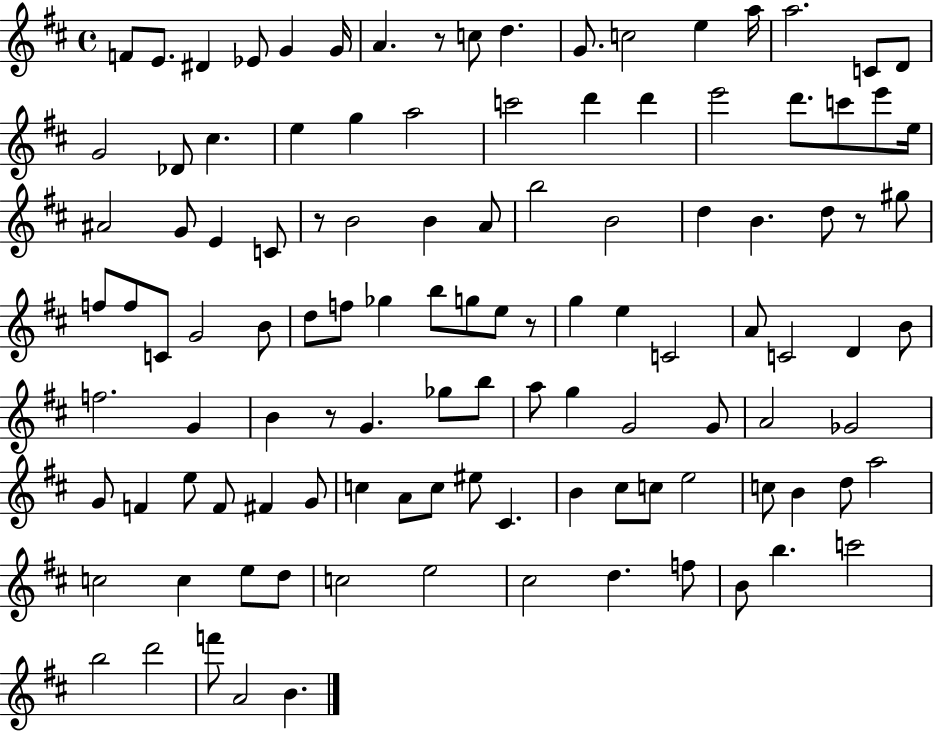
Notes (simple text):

F4/e E4/e. D#4/q Eb4/e G4/q G4/s A4/q. R/e C5/e D5/q. G4/e. C5/h E5/q A5/s A5/h. C4/e D4/e G4/h Db4/e C#5/q. E5/q G5/q A5/h C6/h D6/q D6/q E6/h D6/e. C6/e E6/e E5/s A#4/h G4/e E4/q C4/e R/e B4/h B4/q A4/e B5/h B4/h D5/q B4/q. D5/e R/e G#5/e F5/e F5/e C4/e G4/h B4/e D5/e F5/e Gb5/q B5/e G5/e E5/e R/e G5/q E5/q C4/h A4/e C4/h D4/q B4/e F5/h. G4/q B4/q R/e G4/q. Gb5/e B5/e A5/e G5/q G4/h G4/e A4/h Gb4/h G4/e F4/q E5/e F4/e F#4/q G4/e C5/q A4/e C5/e E#5/e C#4/q. B4/q C#5/e C5/e E5/h C5/e B4/q D5/e A5/h C5/h C5/q E5/e D5/e C5/h E5/h C#5/h D5/q. F5/e B4/e B5/q. C6/h B5/h D6/h F6/e A4/h B4/q.